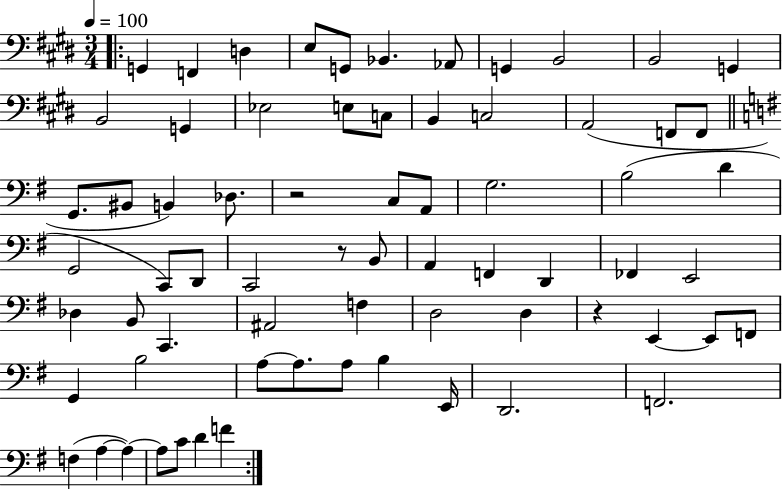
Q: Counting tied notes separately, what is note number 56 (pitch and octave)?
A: B3